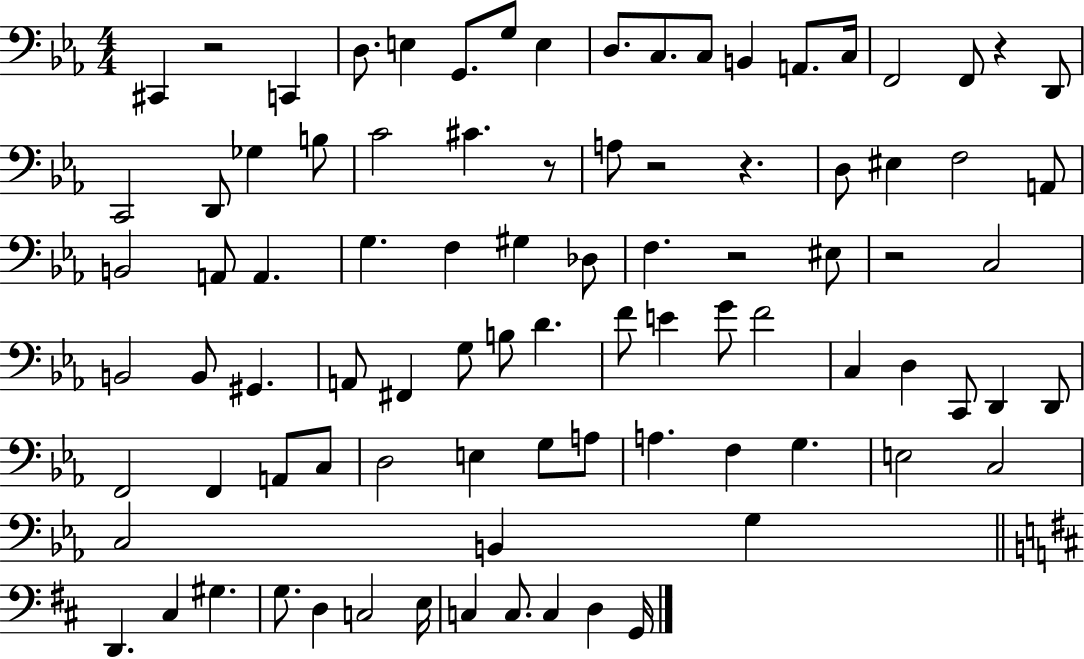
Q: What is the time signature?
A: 4/4